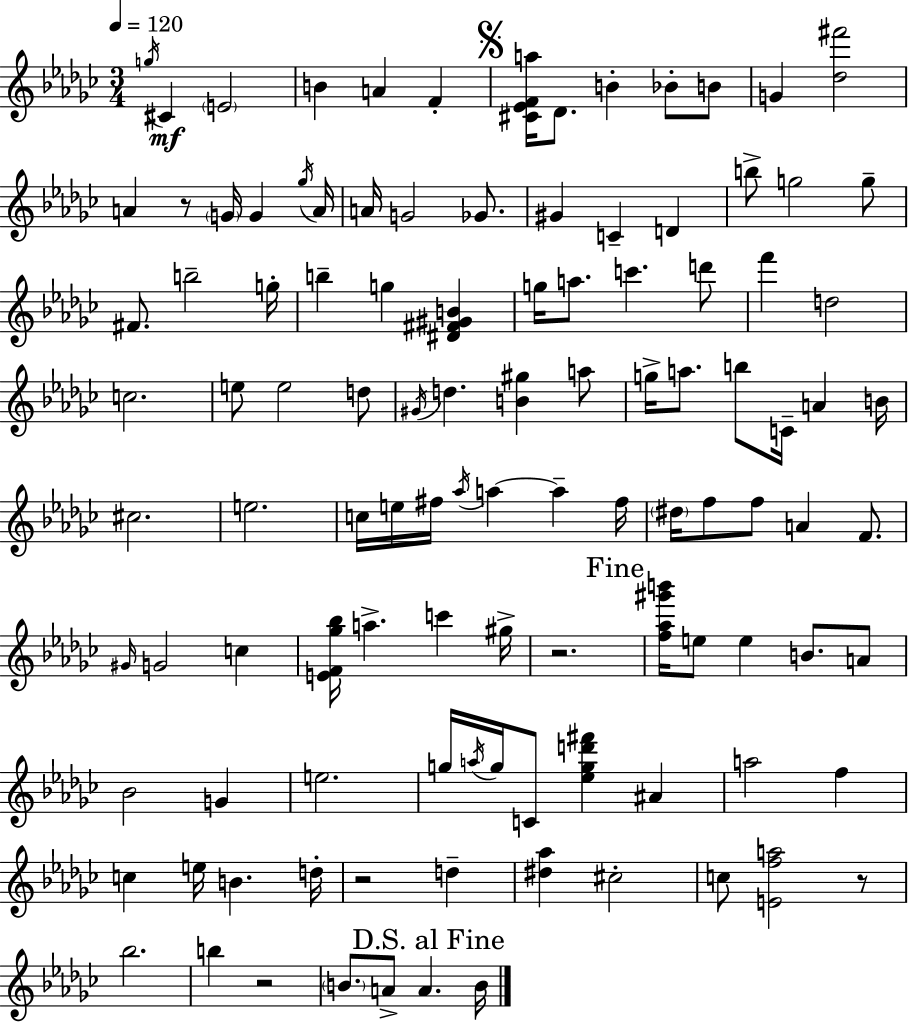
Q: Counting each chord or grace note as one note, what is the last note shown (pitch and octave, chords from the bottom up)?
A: B4